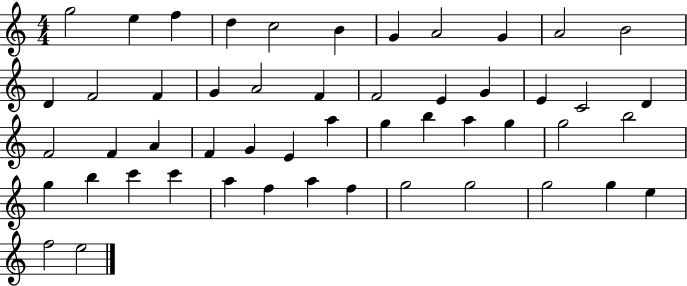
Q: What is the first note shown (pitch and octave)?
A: G5